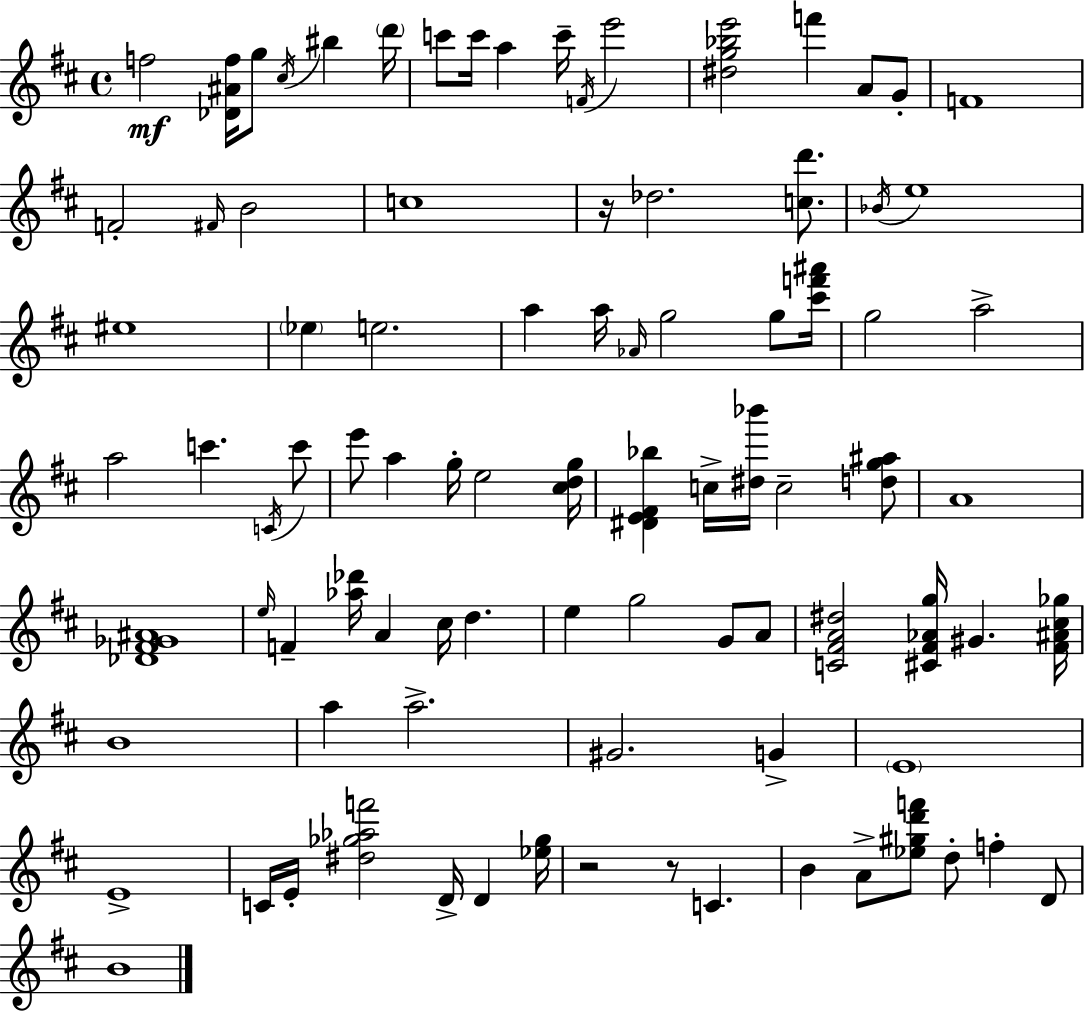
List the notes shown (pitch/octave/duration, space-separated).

F5/h [Db4,A#4,F5]/s G5/e {C#5/s} B#5/q D6/s C6/e C6/s A5/q C6/s {F4/s} E6/h [D#5,G5,Bb5,E6]/h F6/q A4/e G4/e F4/w F4/h {F#4/s} B4/h C5/w R/s Db5/h. [C5,D6]/e. {Bb4/s} E5/w E#5/w Eb5/q E5/h. A5/q A5/s {Ab4/s} G5/h G5/e [C#6,F6,A#6]/s G5/h A5/h A5/h C6/q. {C4/s} C6/e E6/e A5/q G5/s E5/h [C#5,D5,G5]/s [D#4,E4,F#4,Bb5]/q C5/s [D#5,Bb6]/s C5/h [D5,G5,A#5]/e A4/w [Db4,F#4,Gb4,A#4]/w {E5/s} F4/q [Ab5,Db6]/s A4/q C#5/s D5/q. E5/q G5/h G4/e A4/e [C4,F#4,A4,D#5]/h [C#4,F#4,Ab4,G5]/s G#4/q. [F#4,A#4,C#5,Gb5]/s B4/w A5/q A5/h. G#4/h. G4/q E4/w E4/w C4/s E4/s [D#5,Gb5,Ab5,F6]/h D4/s D4/q [Eb5,Gb5]/s R/h R/e C4/q. B4/q A4/e [Eb5,G#5,D6,F6]/e D5/e F5/q D4/e B4/w